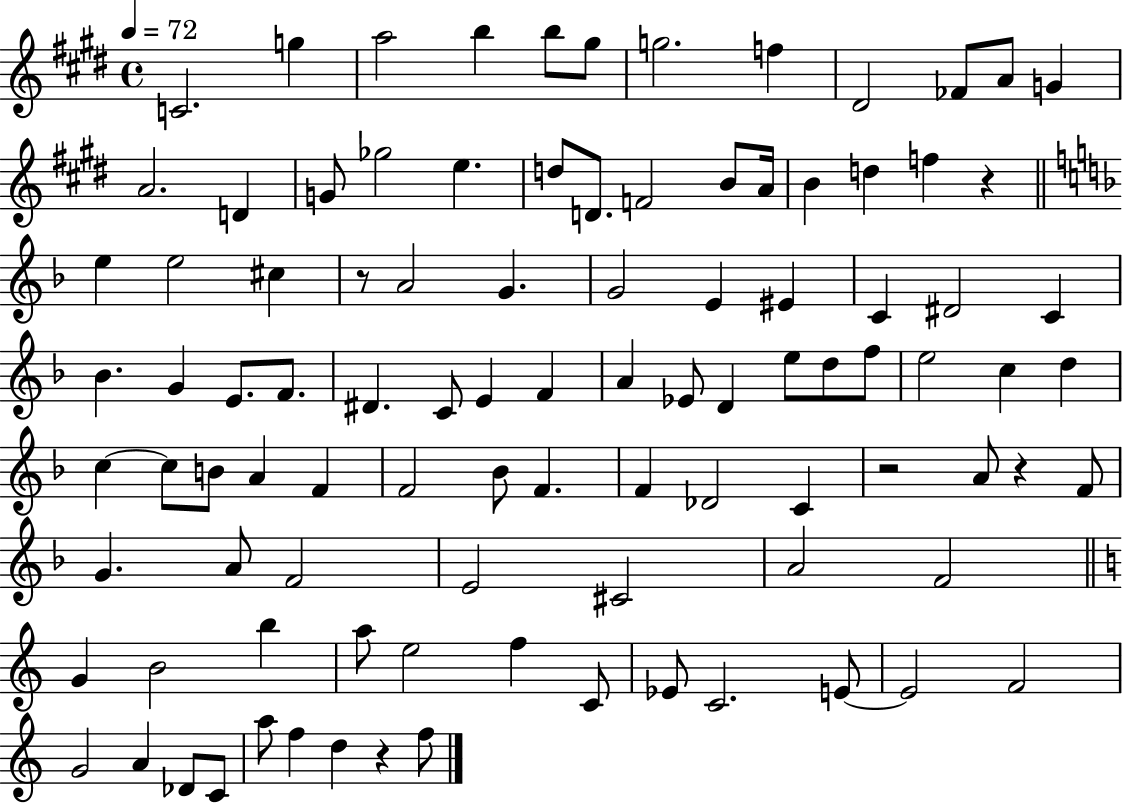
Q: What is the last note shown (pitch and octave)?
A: F5